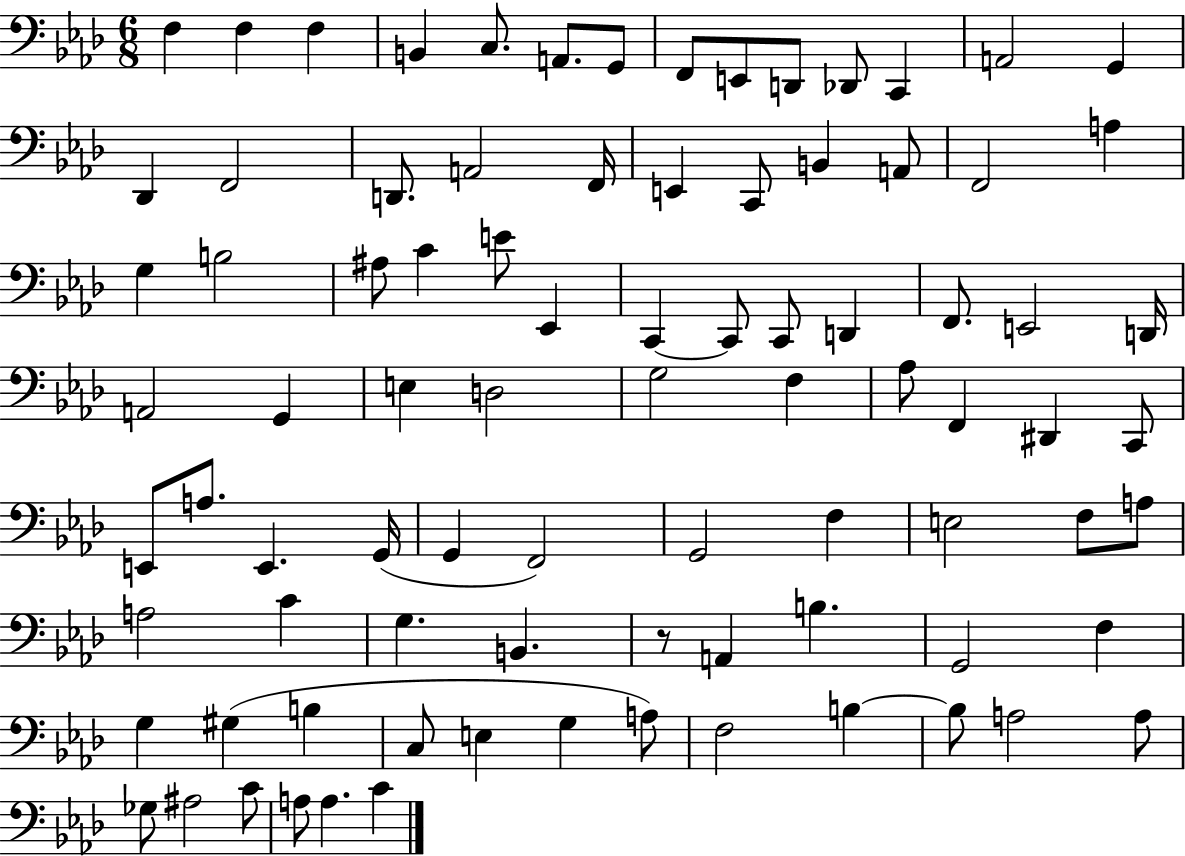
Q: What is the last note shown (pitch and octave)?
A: C4